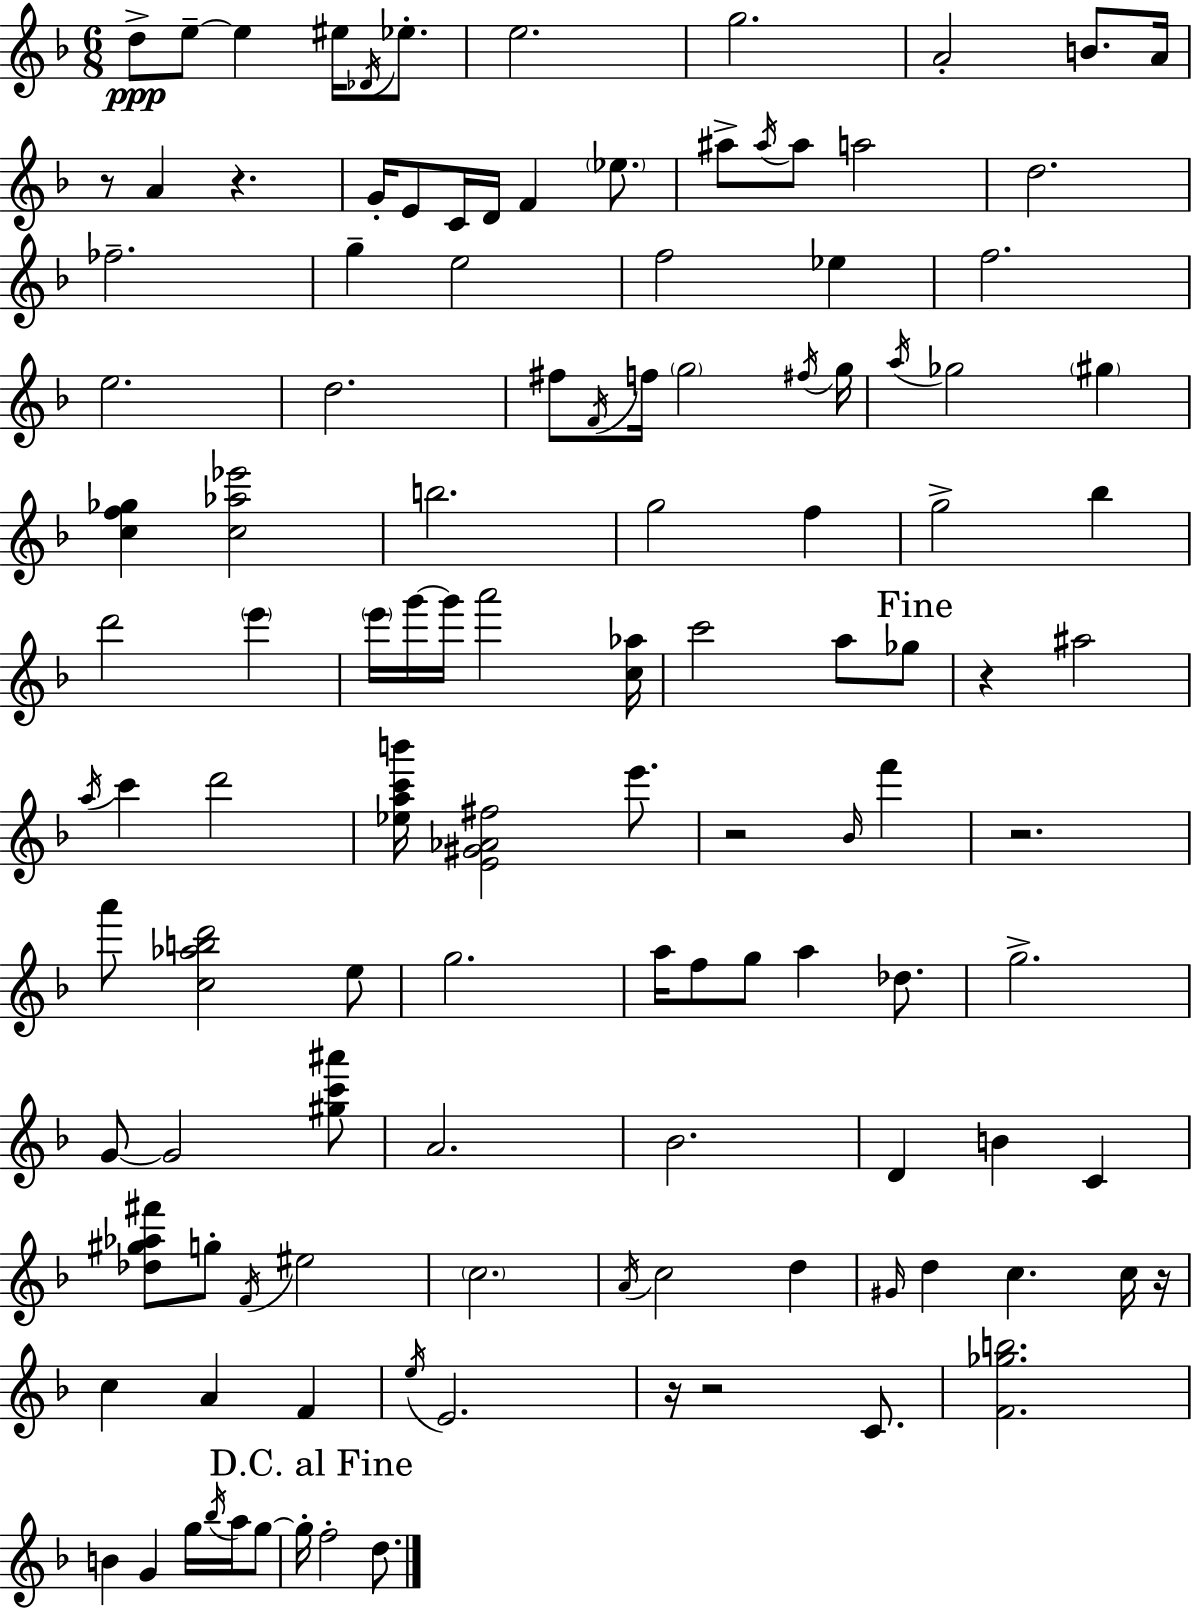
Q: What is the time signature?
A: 6/8